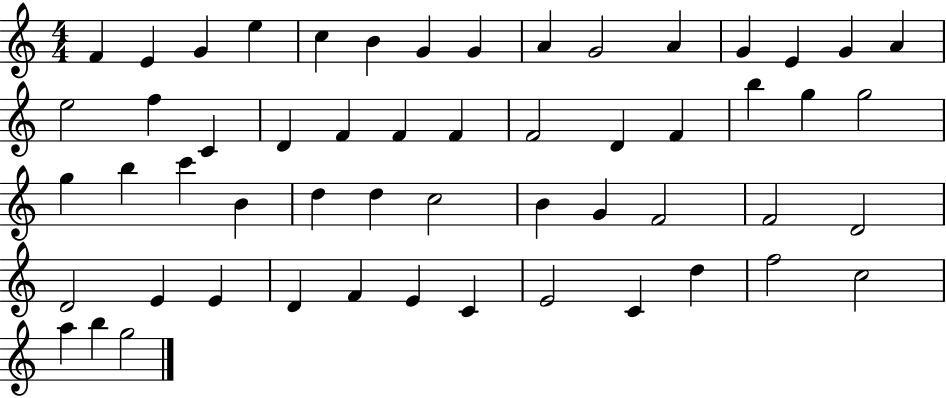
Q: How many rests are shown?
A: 0